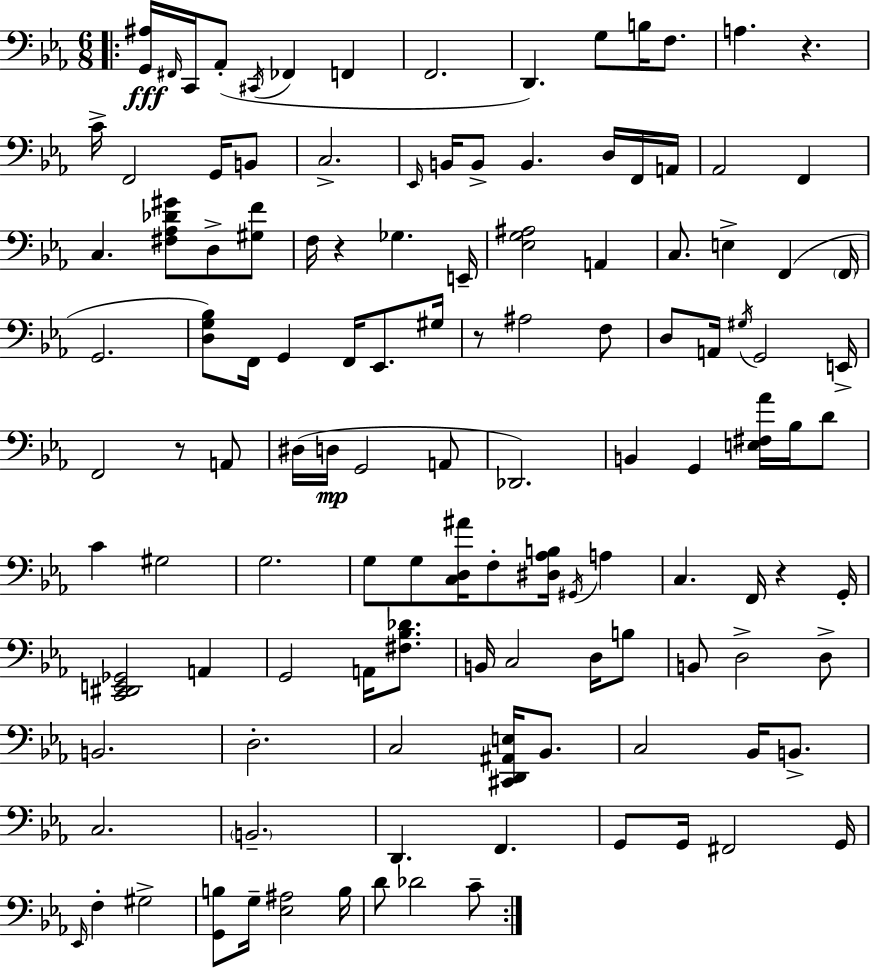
X:1
T:
M:6/8
L:1/8
K:Eb clef=bass
|: !fff![G,,^A,]/2 {^F,,/2} C,,/2 (._A,, {/^C,,/2} _F,,2 =F,,2 | F,,6 | D,,3) G, =B,/2 F,3/2 | =A,3 z3 |
!accent!C/2 F,,4 G,,/2 =B,, | !accent!C,6 | {E,,/2} =B,,/2 !accent!=B,, =B,,3 D,/2 F,,/2 =A,,/2 | A,,4 F,,2 |
C,3 [^F,A,_D^G] !accent!=D, [^G,=F] | F,/2 z2 _G,3 !tenuto!=E,,/2 | [E,G,^A,]4 =A,,2 | C,3/2 !accent!=E,2 (F,,2 F,,/2 |
G,,6 | [D,G,B,]) F,,/2 G,,2 F,,/2 E,,3/2 ^G,/2 | z ^A,4 F, | D, =A,,/2 {/^G,/2} =G,,4 !accent!=E,,/2 |
F,,4 z =A,, | (^D,/2 !mp!=D,/2 G,,4 =A,, | _D,,6) | =B,,2 G,,2 [=E,^F,A]/2 _B,/2 D |
C2 ^G,4 | G,6 | G, G, [C,D,^A]/2 .F, [^D,_A,=B,]/2 {/^G,,/2} =A,2 | C,3 F,,/2 z2 .G,,/2 |
[C,,^D,,=E,,_G,,]4 =A,,2 | G,,4 =A,,/2 [^F,B,_D]3/2 | =B,,/2 C,4 D,/2 =B, | =B,, !accent!D,4 !accent!D, |
=B,,6 | .D,6 | C,4 [^C,,D,,^A,,=E,]/2 B,,3/2 | C,4 B,,/2 !accent!=B,,3/2 |
C,6 | !tenuto!=B,,6 | D,,3 F,,3 | G,, G,,/2 ^F,,4 G,,/2 |
{E,,/2} .F,2 !accent!^G,4 | [G,,=B,] !tenuto!G,/2 [E,^A,]4 =B,/2 | D _D4 !tenuto!C :|